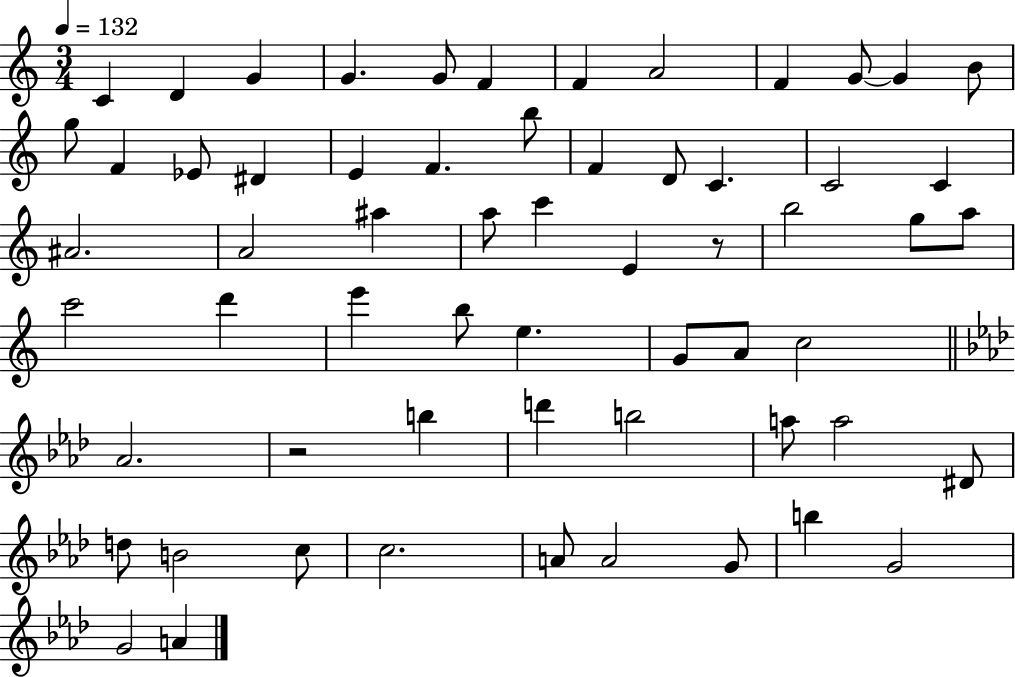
{
  \clef treble
  \numericTimeSignature
  \time 3/4
  \key c \major
  \tempo 4 = 132
  c'4 d'4 g'4 | g'4. g'8 f'4 | f'4 a'2 | f'4 g'8~ g'4 b'8 | \break g''8 f'4 ees'8 dis'4 | e'4 f'4. b''8 | f'4 d'8 c'4. | c'2 c'4 | \break ais'2. | a'2 ais''4 | a''8 c'''4 e'4 r8 | b''2 g''8 a''8 | \break c'''2 d'''4 | e'''4 b''8 e''4. | g'8 a'8 c''2 | \bar "||" \break \key f \minor aes'2. | r2 b''4 | d'''4 b''2 | a''8 a''2 dis'8 | \break d''8 b'2 c''8 | c''2. | a'8 a'2 g'8 | b''4 g'2 | \break g'2 a'4 | \bar "|."
}